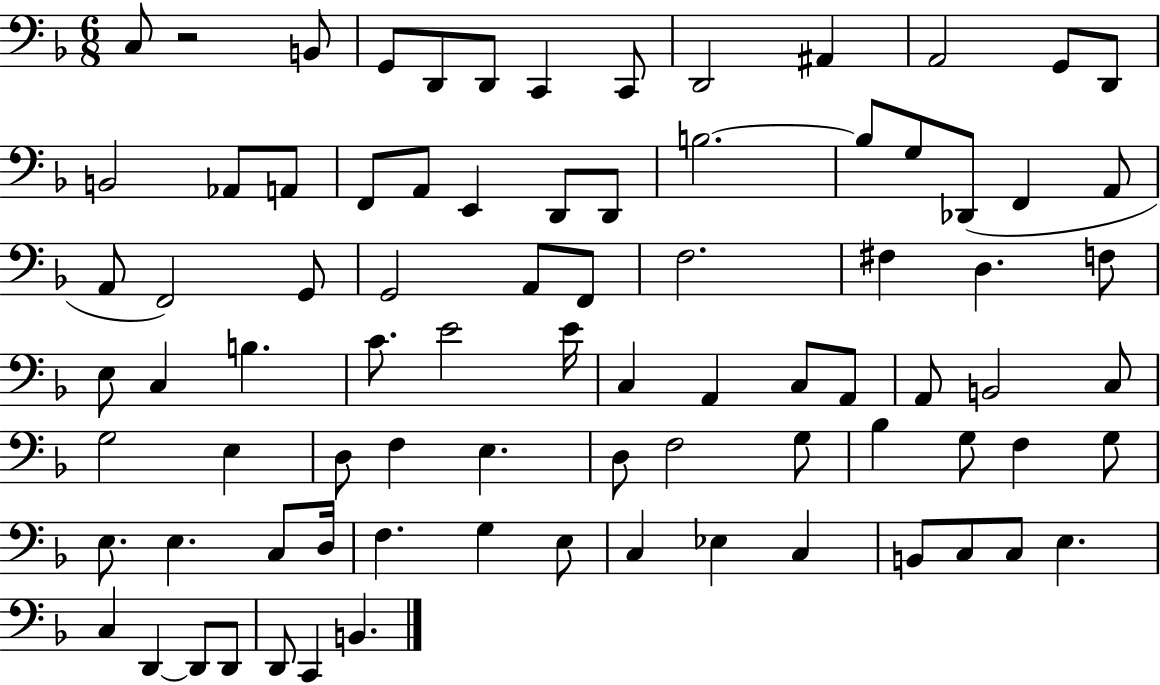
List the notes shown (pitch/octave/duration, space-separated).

C3/e R/h B2/e G2/e D2/e D2/e C2/q C2/e D2/h A#2/q A2/h G2/e D2/e B2/h Ab2/e A2/e F2/e A2/e E2/q D2/e D2/e B3/h. B3/e G3/e Db2/e F2/q A2/e A2/e F2/h G2/e G2/h A2/e F2/e F3/h. F#3/q D3/q. F3/e E3/e C3/q B3/q. C4/e. E4/h E4/s C3/q A2/q C3/e A2/e A2/e B2/h C3/e G3/h E3/q D3/e F3/q E3/q. D3/e F3/h G3/e Bb3/q G3/e F3/q G3/e E3/e. E3/q. C3/e D3/s F3/q. G3/q E3/e C3/q Eb3/q C3/q B2/e C3/e C3/e E3/q. C3/q D2/q D2/e D2/e D2/e C2/q B2/q.